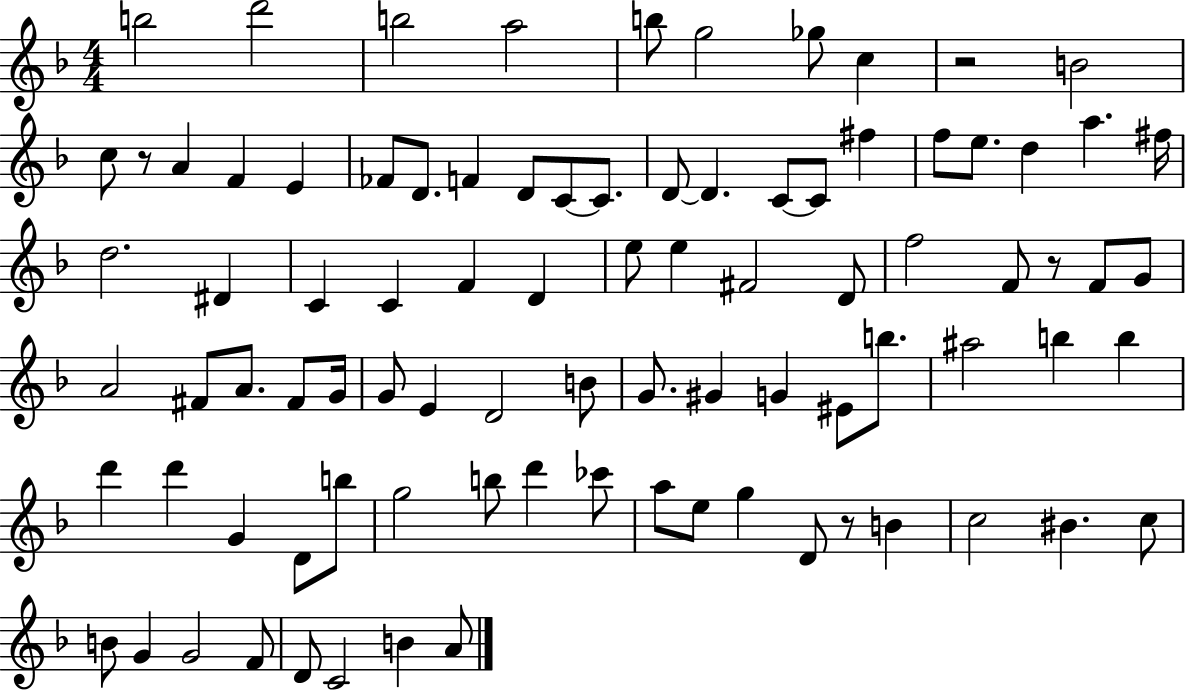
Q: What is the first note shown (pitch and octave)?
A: B5